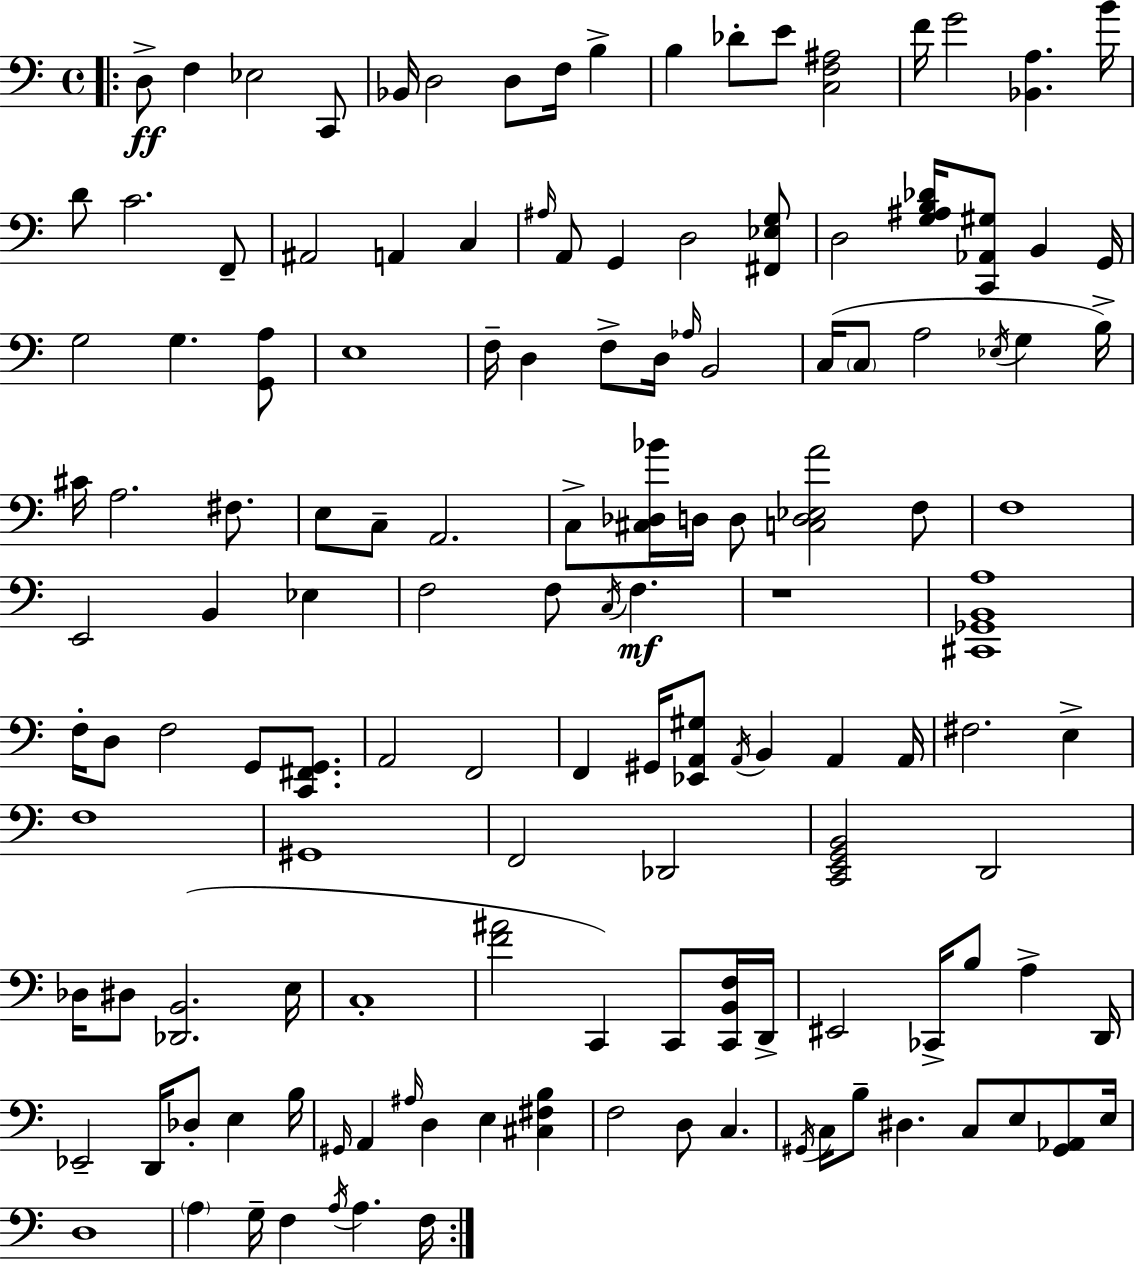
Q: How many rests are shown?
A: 1